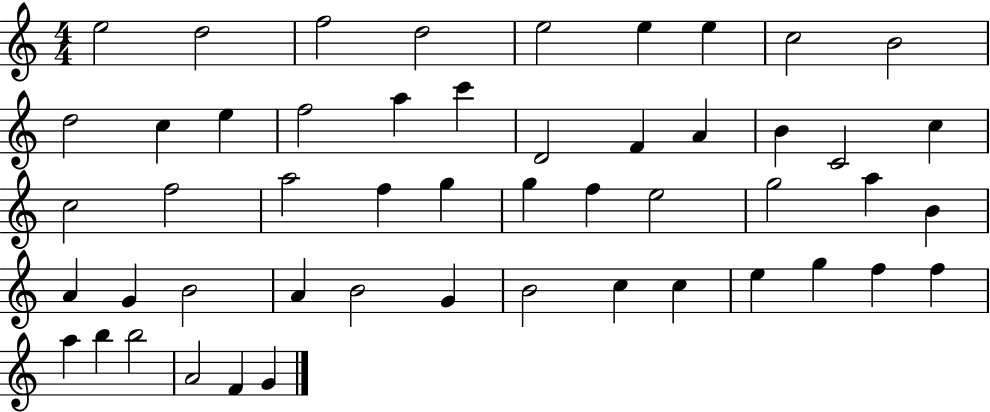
E5/h D5/h F5/h D5/h E5/h E5/q E5/q C5/h B4/h D5/h C5/q E5/q F5/h A5/q C6/q D4/h F4/q A4/q B4/q C4/h C5/q C5/h F5/h A5/h F5/q G5/q G5/q F5/q E5/h G5/h A5/q B4/q A4/q G4/q B4/h A4/q B4/h G4/q B4/h C5/q C5/q E5/q G5/q F5/q F5/q A5/q B5/q B5/h A4/h F4/q G4/q